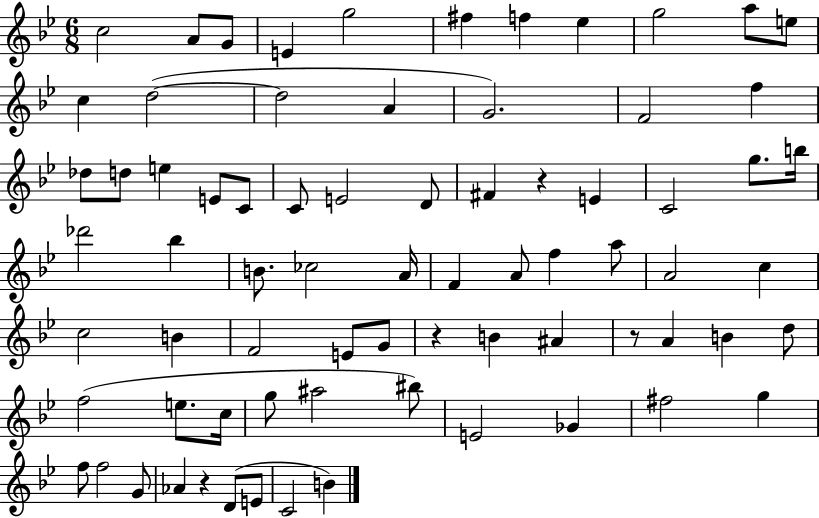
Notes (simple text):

C5/h A4/e G4/e E4/q G5/h F#5/q F5/q Eb5/q G5/h A5/e E5/e C5/q D5/h D5/h A4/q G4/h. F4/h F5/q Db5/e D5/e E5/q E4/e C4/e C4/e E4/h D4/e F#4/q R/q E4/q C4/h G5/e. B5/s Db6/h Bb5/q B4/e. Cb5/h A4/s F4/q A4/e F5/q A5/e A4/h C5/q C5/h B4/q F4/h E4/e G4/e R/q B4/q A#4/q R/e A4/q B4/q D5/e F5/h E5/e. C5/s G5/e A#5/h B#5/e E4/h Gb4/q F#5/h G5/q F5/e F5/h G4/e Ab4/q R/q D4/e E4/e C4/h B4/q